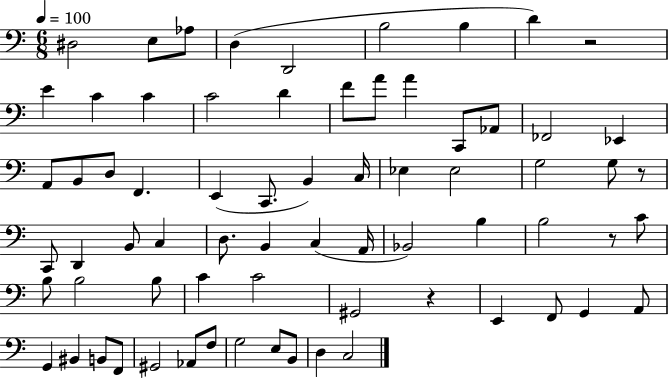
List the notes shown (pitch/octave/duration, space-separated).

D#3/h E3/e Ab3/e D3/q D2/h B3/h B3/q D4/q R/h E4/q C4/q C4/q C4/h D4/q F4/e A4/e A4/q C2/e Ab2/e Fb2/h Eb2/q A2/e B2/e D3/e F2/q. E2/q C2/e. B2/q C3/s Eb3/q Eb3/h G3/h G3/e R/e C2/e D2/q B2/e C3/q D3/e. B2/q C3/q A2/s Bb2/h B3/q B3/h R/e C4/e B3/e B3/h B3/e C4/q C4/h G#2/h R/q E2/q F2/e G2/q A2/e G2/q B#2/q B2/e F2/e G#2/h Ab2/e F3/e G3/h E3/e B2/e D3/q C3/h